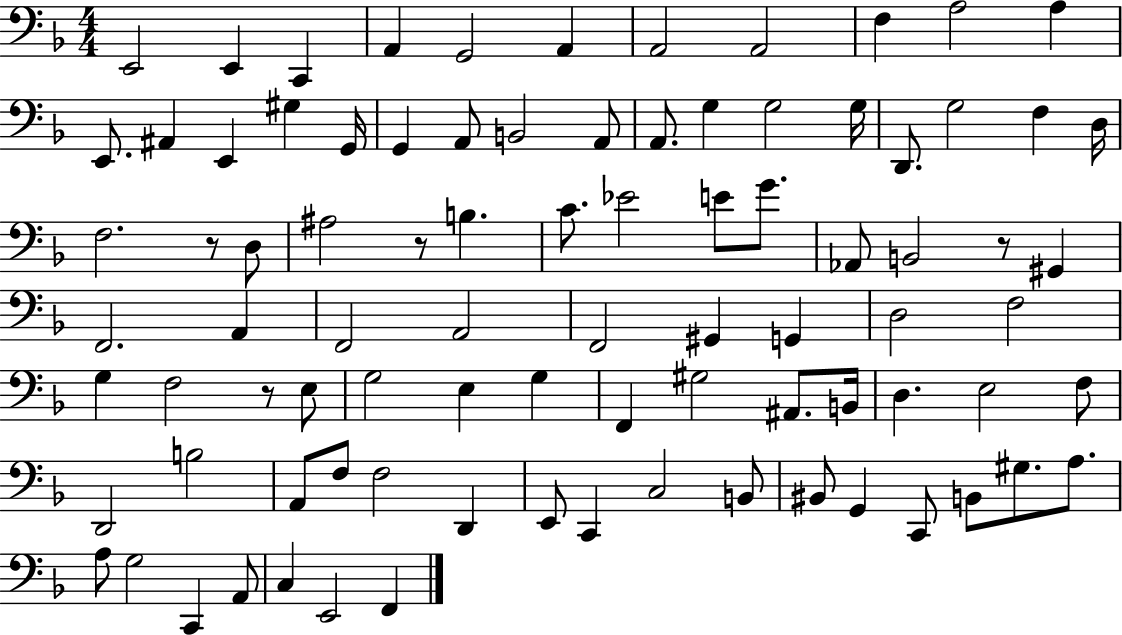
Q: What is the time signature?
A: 4/4